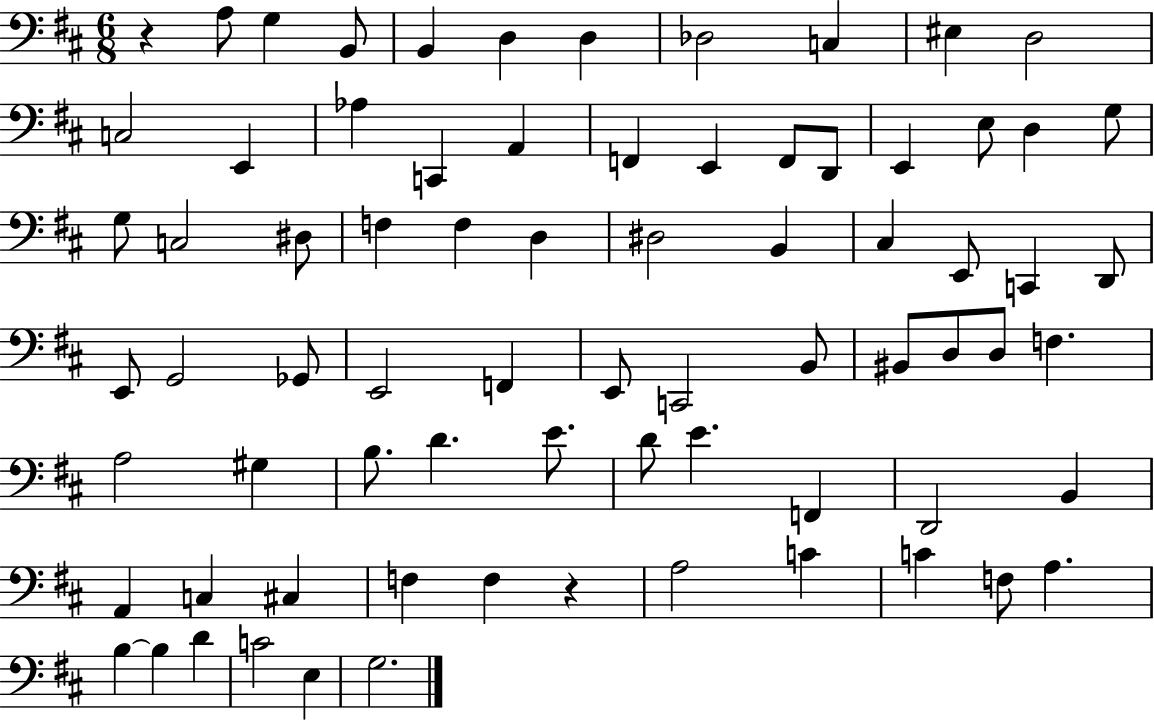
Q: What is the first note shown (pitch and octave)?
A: A3